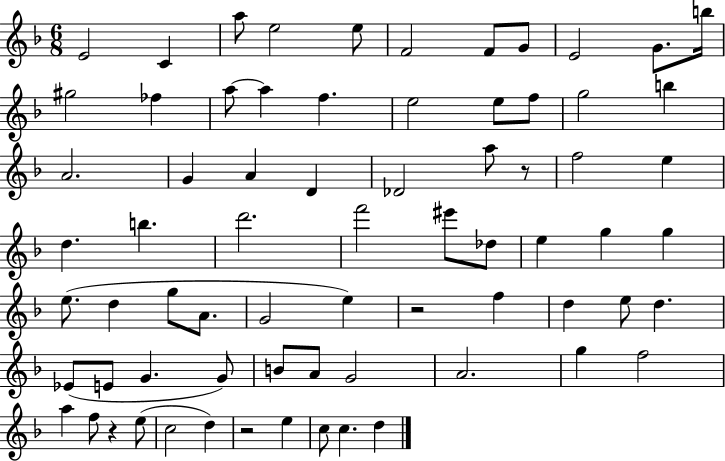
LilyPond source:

{
  \clef treble
  \numericTimeSignature
  \time 6/8
  \key f \major
  e'2 c'4 | a''8 e''2 e''8 | f'2 f'8 g'8 | e'2 g'8. b''16 | \break gis''2 fes''4 | a''8~ a''4 f''4. | e''2 e''8 f''8 | g''2 b''4 | \break a'2. | g'4 a'4 d'4 | des'2 a''8 r8 | f''2 e''4 | \break d''4. b''4. | d'''2. | f'''2 eis'''8 des''8 | e''4 g''4 g''4 | \break e''8.( d''4 g''8 a'8. | g'2 e''4) | r2 f''4 | d''4 e''8 d''4. | \break ees'8( e'8 g'4. g'8) | b'8 a'8 g'2 | a'2. | g''4 f''2 | \break a''4 f''8 r4 e''8( | c''2 d''4) | r2 e''4 | c''8 c''4. d''4 | \break \bar "|."
}